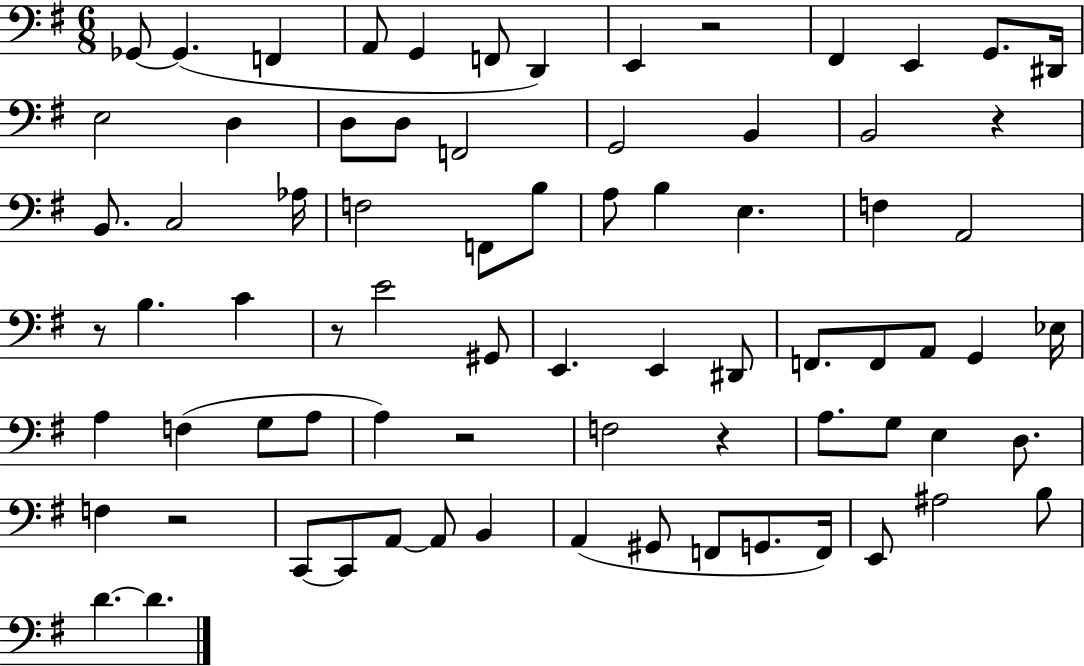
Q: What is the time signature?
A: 6/8